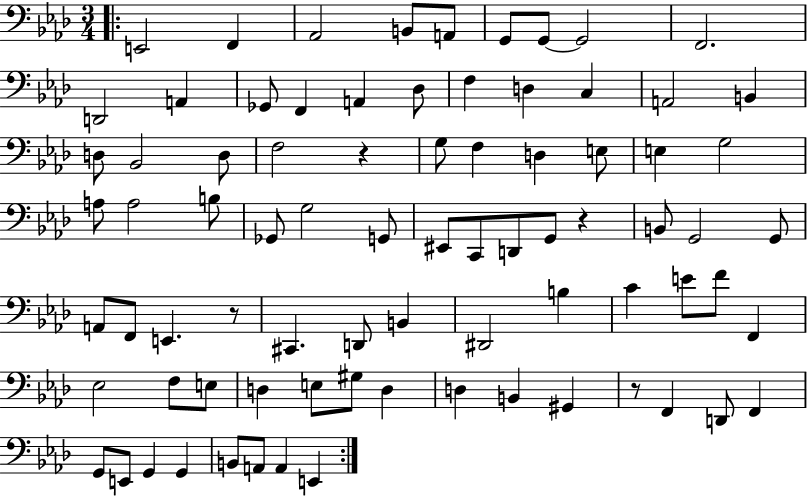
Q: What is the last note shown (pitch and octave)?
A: E2